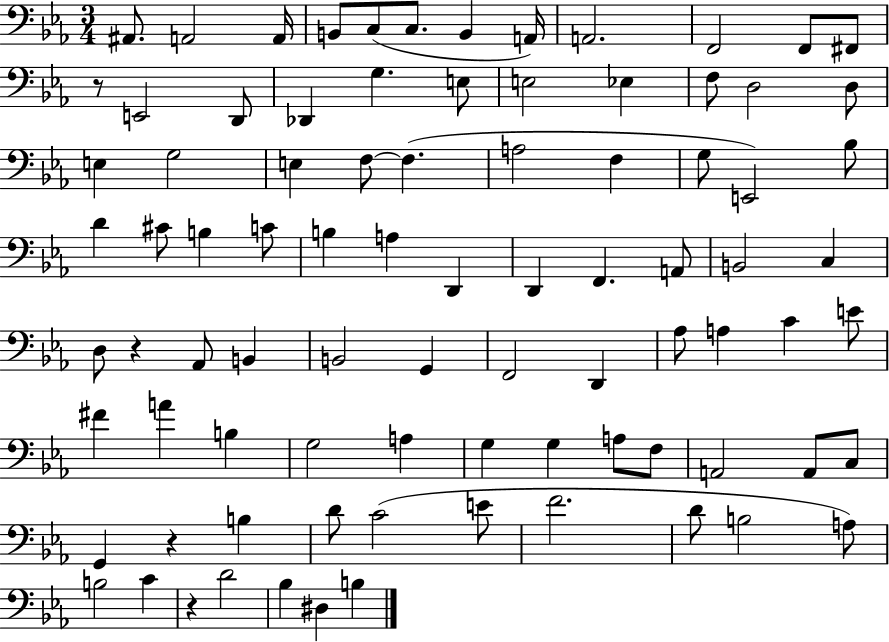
A#2/e. A2/h A2/s B2/e C3/e C3/e. B2/q A2/s A2/h. F2/h F2/e F#2/e R/e E2/h D2/e Db2/q G3/q. E3/e E3/h Eb3/q F3/e D3/h D3/e E3/q G3/h E3/q F3/e F3/q. A3/h F3/q G3/e E2/h Bb3/e D4/q C#4/e B3/q C4/e B3/q A3/q D2/q D2/q F2/q. A2/e B2/h C3/q D3/e R/q Ab2/e B2/q B2/h G2/q F2/h D2/q Ab3/e A3/q C4/q E4/e F#4/q A4/q B3/q G3/h A3/q G3/q G3/q A3/e F3/e A2/h A2/e C3/e G2/q R/q B3/q D4/e C4/h E4/e F4/h. D4/e B3/h A3/e B3/h C4/q R/q D4/h Bb3/q D#3/q B3/q